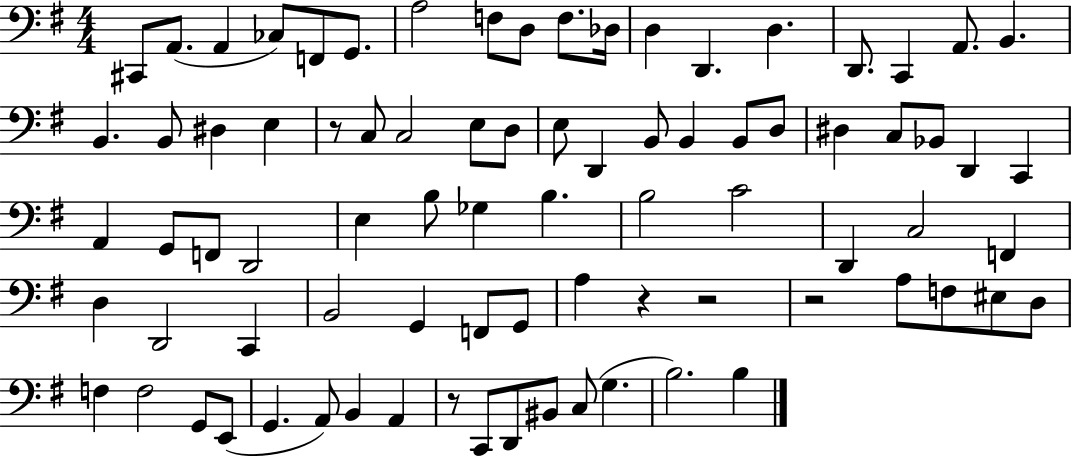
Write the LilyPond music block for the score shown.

{
  \clef bass
  \numericTimeSignature
  \time 4/4
  \key g \major
  cis,8 a,8.( a,4 ces8) f,8 g,8. | a2 f8 d8 f8. des16 | d4 d,4. d4. | d,8. c,4 a,8. b,4. | \break b,4. b,8 dis4 e4 | r8 c8 c2 e8 d8 | e8 d,4 b,8 b,4 b,8 d8 | dis4 c8 bes,8 d,4 c,4 | \break a,4 g,8 f,8 d,2 | e4 b8 ges4 b4. | b2 c'2 | d,4 c2 f,4 | \break d4 d,2 c,4 | b,2 g,4 f,8 g,8 | a4 r4 r2 | r2 a8 f8 eis8 d8 | \break f4 f2 g,8 e,8( | g,4. a,8) b,4 a,4 | r8 c,8 d,8 bis,8 c8( g4. | b2.) b4 | \break \bar "|."
}